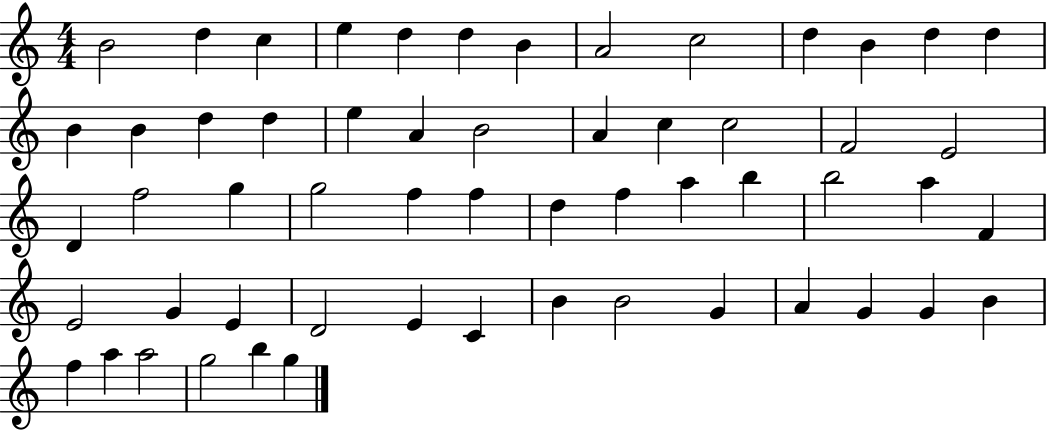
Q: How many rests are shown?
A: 0